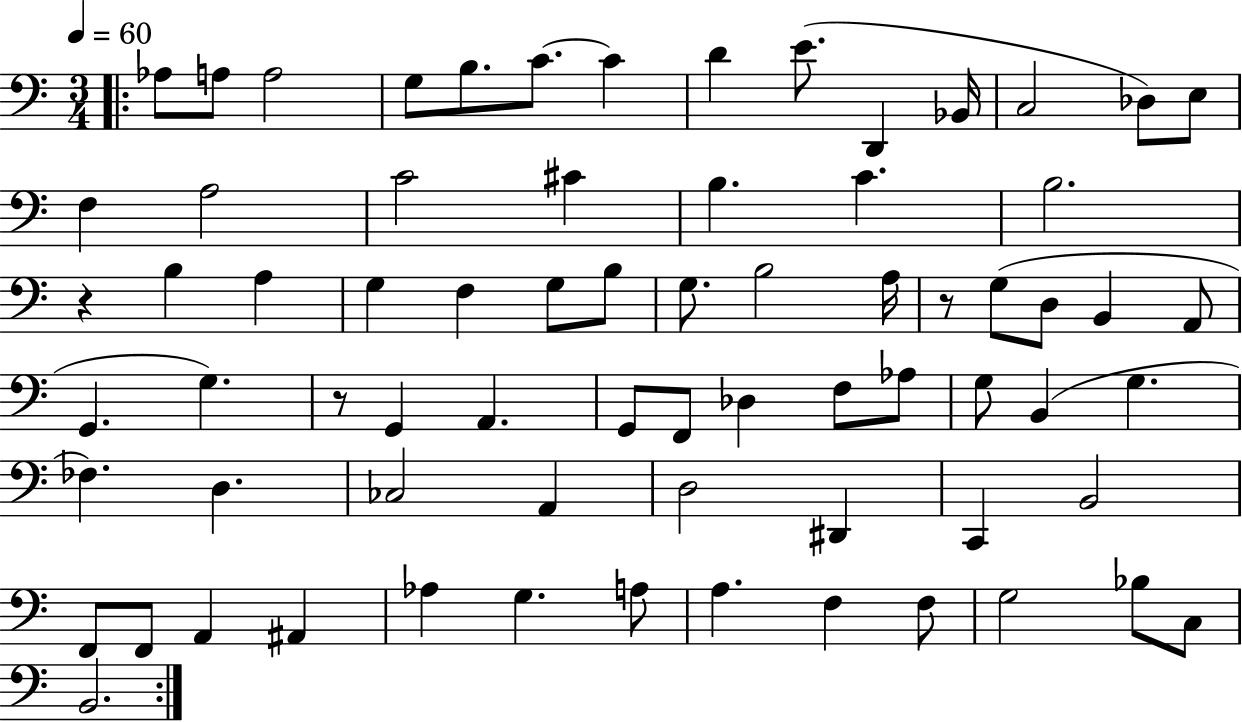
{
  \clef bass
  \numericTimeSignature
  \time 3/4
  \key c \major
  \tempo 4 = 60
  \repeat volta 2 { \bar ".|:" aes8 a8 a2 | g8 b8. c'8.~ c'4 | d'4 e'8.( d,4 bes,16 | c2 des8) e8 | \break f4 a2 | c'2 cis'4 | b4. c'4. | b2. | \break r4 b4 a4 | g4 f4 g8 b8 | g8. b2 a16 | r8 g8( d8 b,4 a,8 | \break g,4. g4.) | r8 g,4 a,4. | g,8 f,8 des4 f8 aes8 | g8 b,4( g4. | \break fes4.) d4. | ces2 a,4 | d2 dis,4 | c,4 b,2 | \break f,8 f,8 a,4 ais,4 | aes4 g4. a8 | a4. f4 f8 | g2 bes8 c8 | \break b,2. | }
}